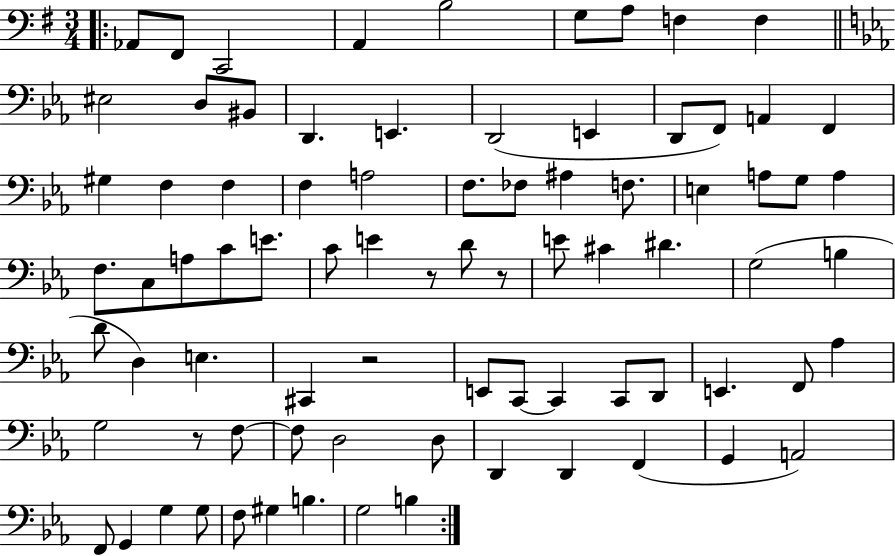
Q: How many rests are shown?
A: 4